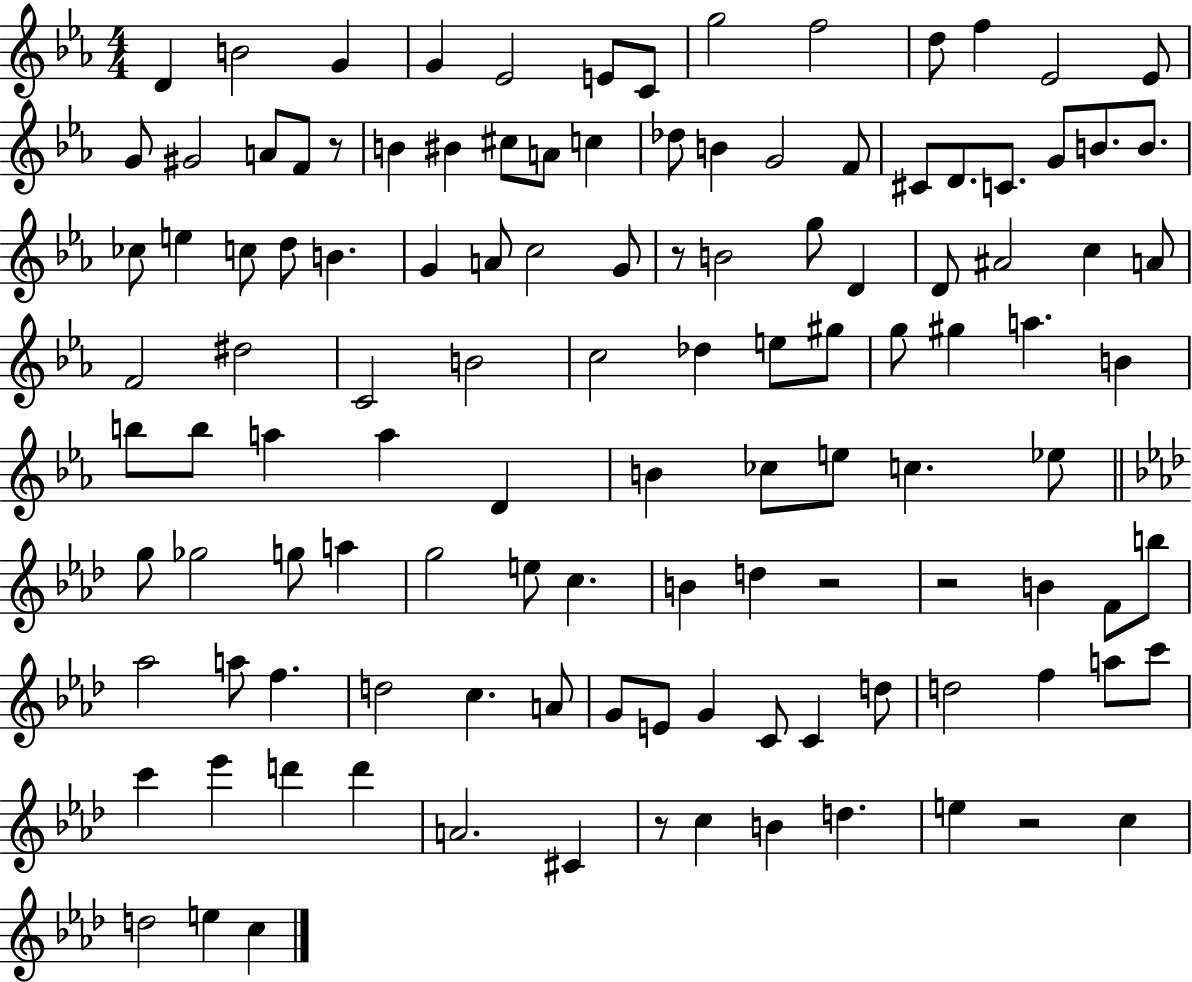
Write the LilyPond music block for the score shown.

{
  \clef treble
  \numericTimeSignature
  \time 4/4
  \key ees \major
  d'4 b'2 g'4 | g'4 ees'2 e'8 c'8 | g''2 f''2 | d''8 f''4 ees'2 ees'8 | \break g'8 gis'2 a'8 f'8 r8 | b'4 bis'4 cis''8 a'8 c''4 | des''8 b'4 g'2 f'8 | cis'8 d'8. c'8. g'8 b'8. b'8. | \break ces''8 e''4 c''8 d''8 b'4. | g'4 a'8 c''2 g'8 | r8 b'2 g''8 d'4 | d'8 ais'2 c''4 a'8 | \break f'2 dis''2 | c'2 b'2 | c''2 des''4 e''8 gis''8 | g''8 gis''4 a''4. b'4 | \break b''8 b''8 a''4 a''4 d'4 | b'4 ces''8 e''8 c''4. ees''8 | \bar "||" \break \key f \minor g''8 ges''2 g''8 a''4 | g''2 e''8 c''4. | b'4 d''4 r2 | r2 b'4 f'8 b''8 | \break aes''2 a''8 f''4. | d''2 c''4. a'8 | g'8 e'8 g'4 c'8 c'4 d''8 | d''2 f''4 a''8 c'''8 | \break c'''4 ees'''4 d'''4 d'''4 | a'2. cis'4 | r8 c''4 b'4 d''4. | e''4 r2 c''4 | \break d''2 e''4 c''4 | \bar "|."
}